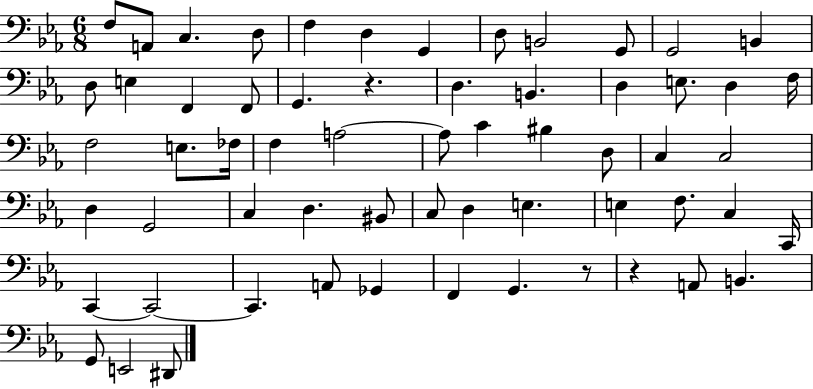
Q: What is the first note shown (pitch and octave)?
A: F3